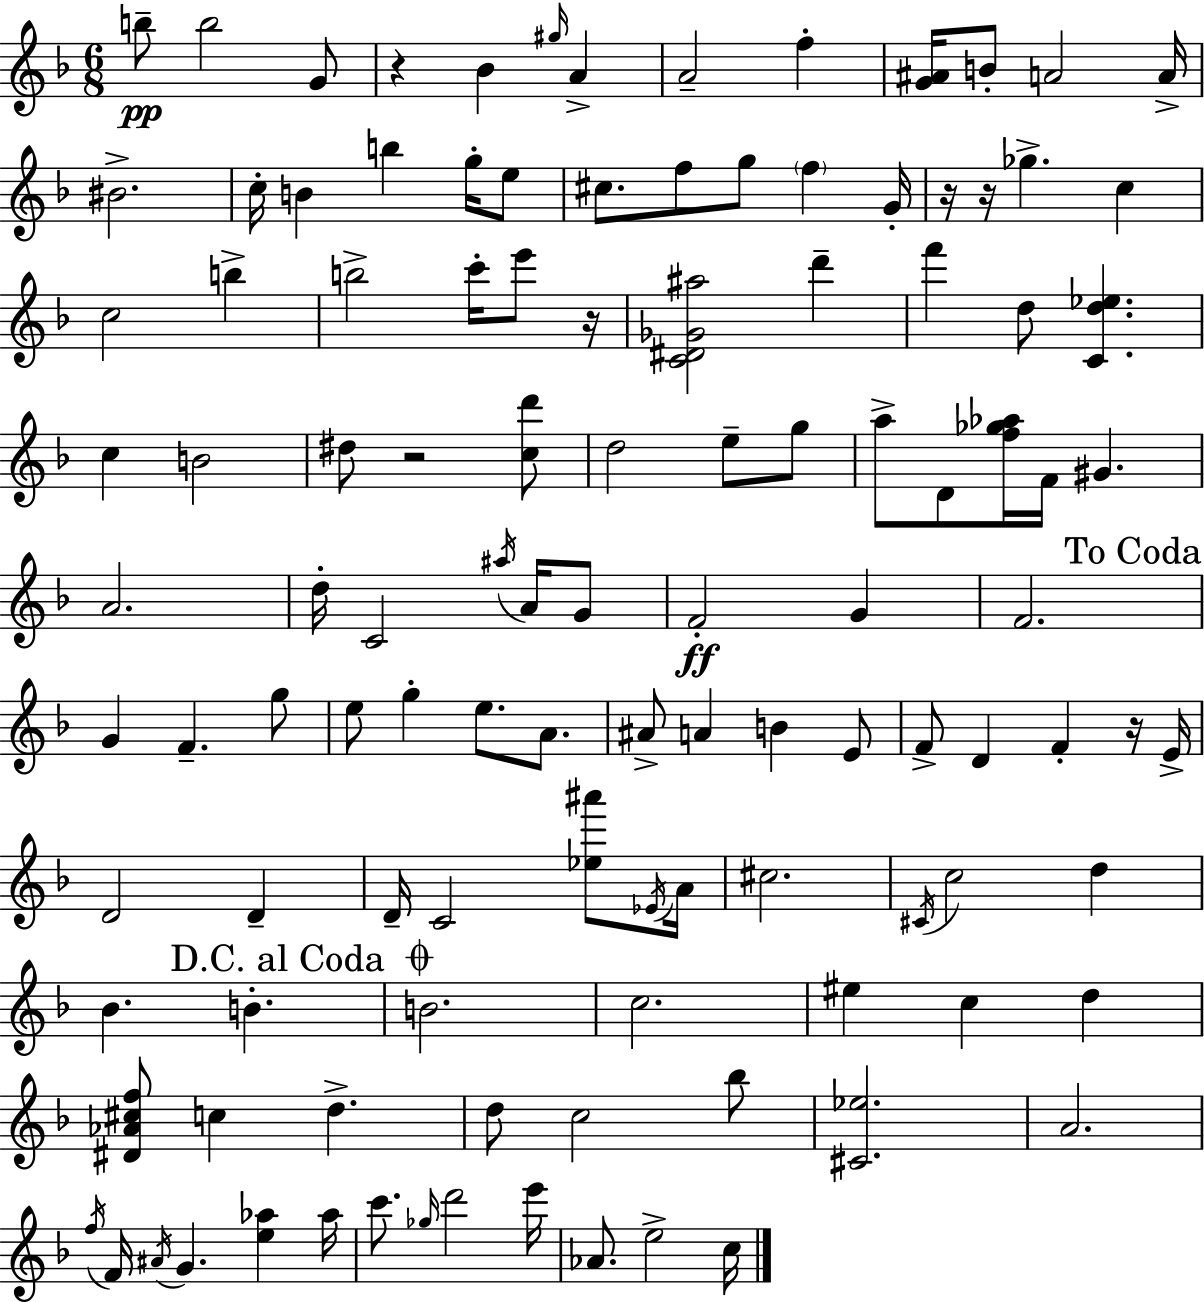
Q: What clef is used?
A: treble